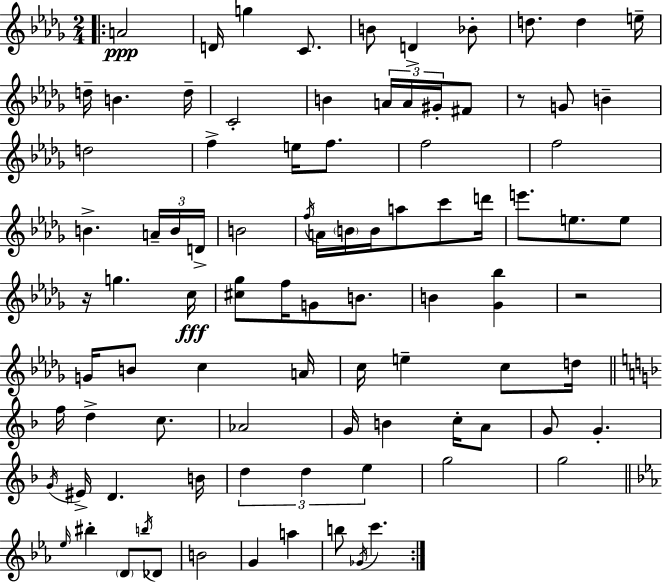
A4/h D4/s G5/q C4/e. B4/e D4/q Bb4/e D5/e. D5/q E5/s D5/s B4/q. D5/s C4/h B4/q 3(A4/s A4/s G#4/s) F#4/e R/e G4/e B4/q D5/h F5/q E5/s F5/e. F5/h F5/h B4/q. 3(A4/s B4/s D4/s) B4/h {F5/s} A4/s B4/s B4/s A5/e C6/e D6/s E6/e. E5/e. E5/e R/s G5/q. C5/s [C#5,Gb5]/e F5/s G4/e B4/e. B4/q [Gb4,Bb5]/q R/h G4/s B4/e C5/q A4/s C5/s E5/q C5/e D5/s F5/s D5/q C5/e. Ab4/h G4/s B4/q C5/s A4/e G4/e G4/q. {G4/s} E#4/s D4/q. B4/s 3(D5/q D5/q E5/q) G5/h G5/h {Eb5/s} B#5/q D4/e {B5/s} Db4/e B4/h G4/q A5/q B5/e {Gb4/s} C6/q.